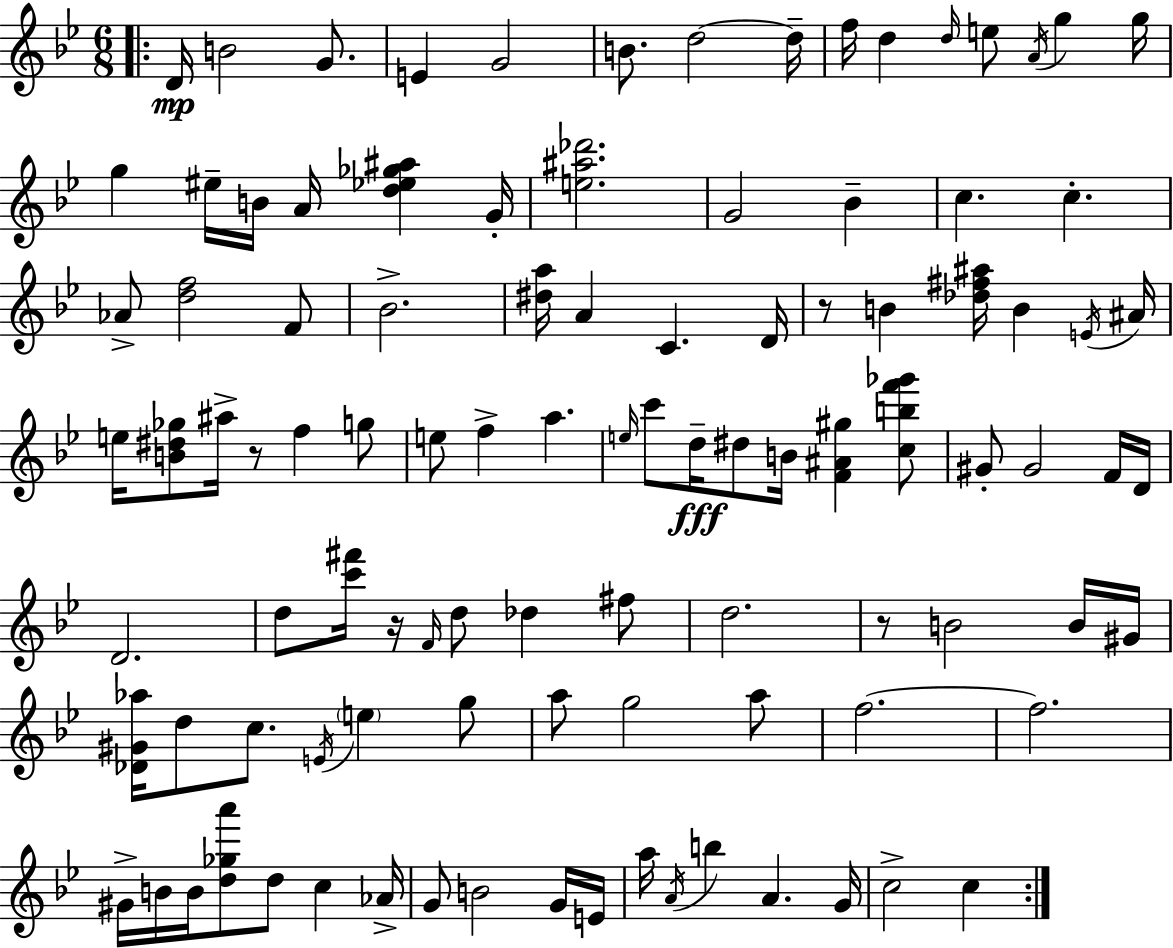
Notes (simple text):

D4/s B4/h G4/e. E4/q G4/h B4/e. D5/h D5/s F5/s D5/q {D5/s} E5/e {A4/s} G5/q G5/s G5/q E#5/s B4/s A4/s [D5,Eb5,Gb5,A#5]/q G4/s [E5,A#5,Db6]/h. G4/h Bb4/q C5/q. C5/q. Ab4/e [D5,F5]/h F4/e Bb4/h. [D#5,A5]/s A4/q C4/q. D4/s R/e B4/q [Db5,F#5,A#5]/s B4/q {E4/s} A#4/s E5/s [B4,D#5,Gb5]/e A#5/s R/e F5/q G5/e E5/e F5/q A5/q. {E5/s} C6/e D5/s D#5/e B4/s [F4,A#4,G#5]/q [C5,B5,F6,Gb6]/e G#4/e G#4/h F4/s D4/s D4/h. D5/e [C6,F#6]/s R/s {F4/s} D5/e Db5/q F#5/e D5/h. R/e B4/h B4/s G#4/s [Db4,G#4,Ab5]/s D5/e C5/e. {E4/s} E5/q G5/e A5/e G5/h A5/e F5/h. F5/h. G#4/s B4/s B4/s [D5,Gb5,A6]/e D5/e C5/q Ab4/s G4/e B4/h G4/s E4/s A5/s {A4/s} B5/q A4/q. G4/s C5/h C5/q